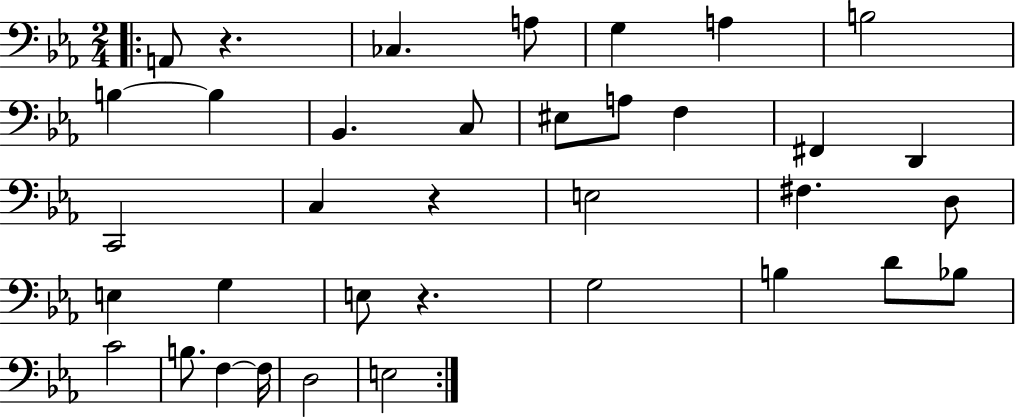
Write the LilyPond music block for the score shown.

{
  \clef bass
  \numericTimeSignature
  \time 2/4
  \key ees \major
  \repeat volta 2 { \bar ".|:" a,8 r4. | ces4. a8 | g4 a4 | b2 | \break b4~ b4 | bes,4. c8 | eis8 a8 f4 | fis,4 d,4 | \break c,2 | c4 r4 | e2 | fis4. d8 | \break e4 g4 | e8 r4. | g2 | b4 d'8 bes8 | \break c'2 | b8. f4~ f16 | d2 | e2 | \break }
}